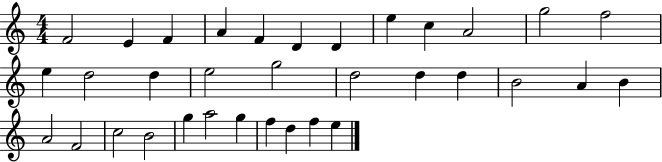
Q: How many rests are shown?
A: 0